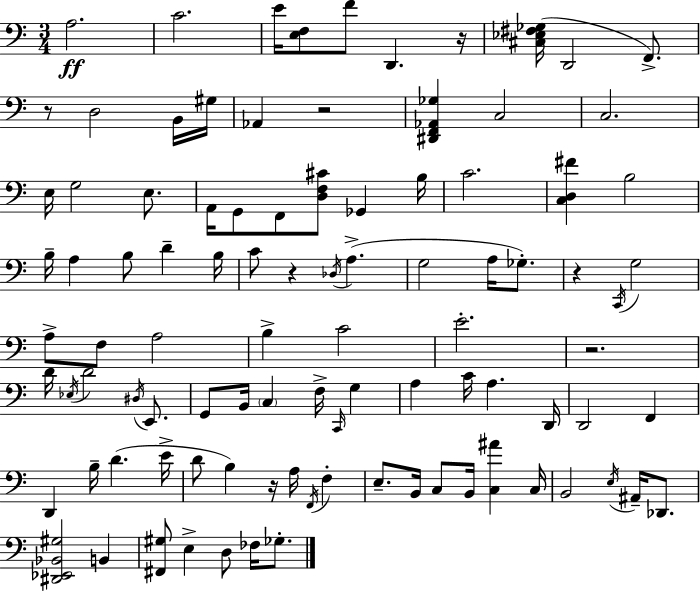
X:1
T:
M:3/4
L:1/8
K:Am clef=bass
!ff!A,6 | C6 | E/2 [E,F,] F D,,3 z/2 | ([^C,_E,^F,_G,]/2 D,,4 !accent!=F,,3/2) |
z D,4 B,,/2 ^G,/2 | _A,,2 z4 | [^D,,F,,_A,,_G,]2 C,4 | C,6 |
E,/2 G,4 E,3/2 | A,,/2 G,, F,, [D,F,^C] _G,,2 B,/2 | C6 | [C,D,^F]2 B,4 |
!tenuto!B,/2 A,2 B, !tenuto!D2 B,/2 | C z2 {/_D,/2} (!accent!A,3 | G,4 A,/2 ._G,3/2) | z2 {/C,,/2} G,4 |
!accent!A, F, A,4 | !accent!B,2 C4 | .E6 | z6 |
D/2 {/_E,/2} D4 {/^D,/2} =E,,3/2 | G,, B,,/2 C,2 !accent!F,/2 {C,,/2} G,2 | A,2 C/2 A,3 D,,/2 | D,,4 F,,2 |
D,,2 !tenuto!B,/2 (D3 !accent!E/2 | D B,2) z/2 A,/2 {/F,,/2} .F,2 | !tenuto!E,3/2 B,,/2 C, B,,/2 [C,^A]2 C,/2 | B,,4 {/E,/2} !tenuto!^A,,/2 _D,,3/2 |
[^D,,_E,,_B,,^G,]4 =B,,2 | [^F,,^G,] !accent!E,2 D, _F,/2 ._G,3/2 |]